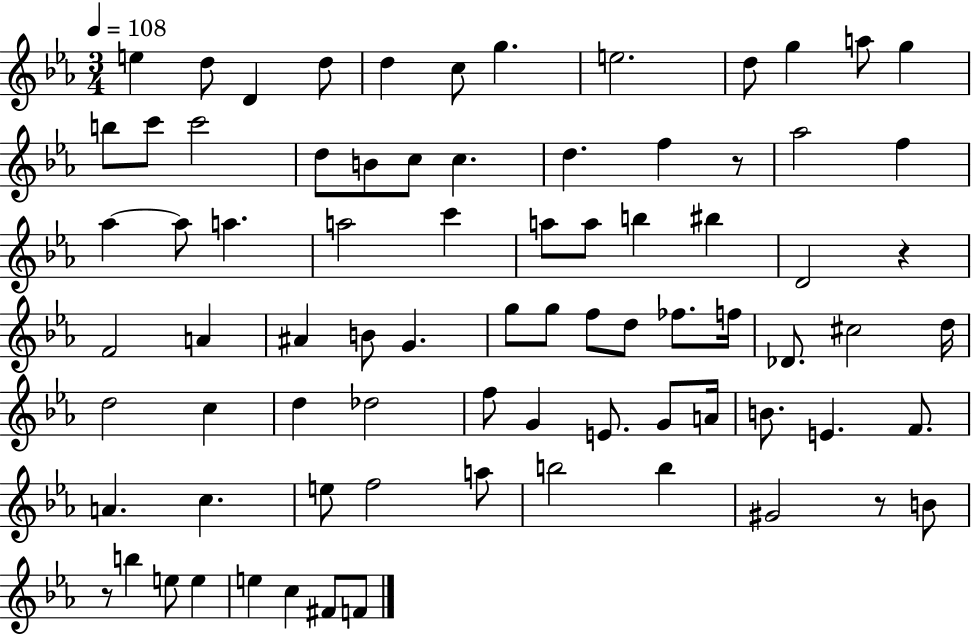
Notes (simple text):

E5/q D5/e D4/q D5/e D5/q C5/e G5/q. E5/h. D5/e G5/q A5/e G5/q B5/e C6/e C6/h D5/e B4/e C5/e C5/q. D5/q. F5/q R/e Ab5/h F5/q Ab5/q Ab5/e A5/q. A5/h C6/q A5/e A5/e B5/q B#5/q D4/h R/q F4/h A4/q A#4/q B4/e G4/q. G5/e G5/e F5/e D5/e Fb5/e. F5/s Db4/e. C#5/h D5/s D5/h C5/q D5/q Db5/h F5/e G4/q E4/e. G4/e A4/s B4/e. E4/q. F4/e. A4/q. C5/q. E5/e F5/h A5/e B5/h B5/q G#4/h R/e B4/e R/e B5/q E5/e E5/q E5/q C5/q F#4/e F4/e